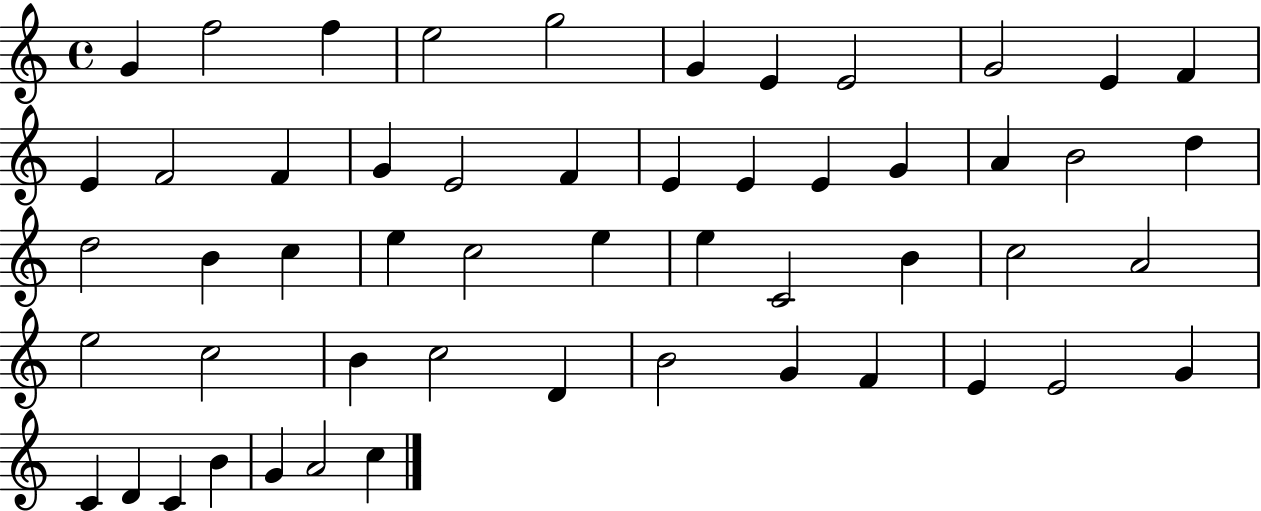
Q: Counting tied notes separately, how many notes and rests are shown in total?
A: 53